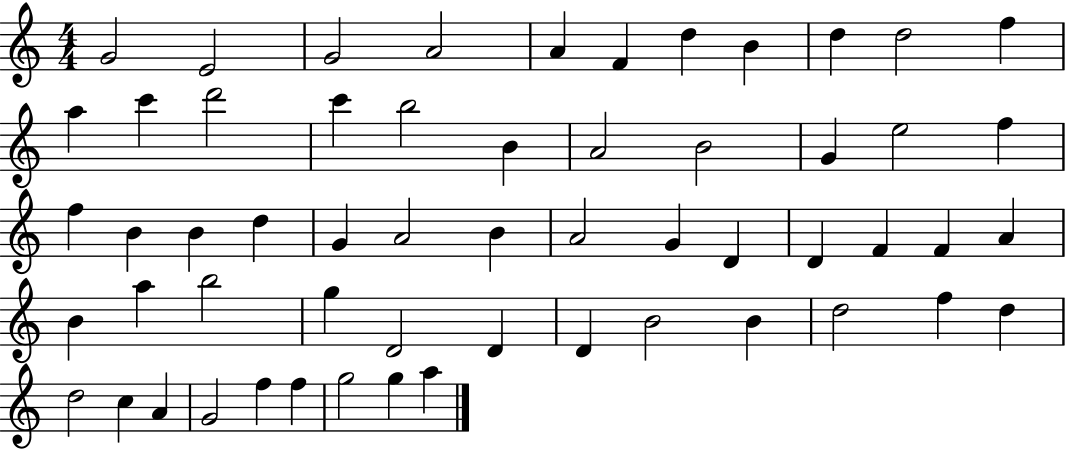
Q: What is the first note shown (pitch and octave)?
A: G4